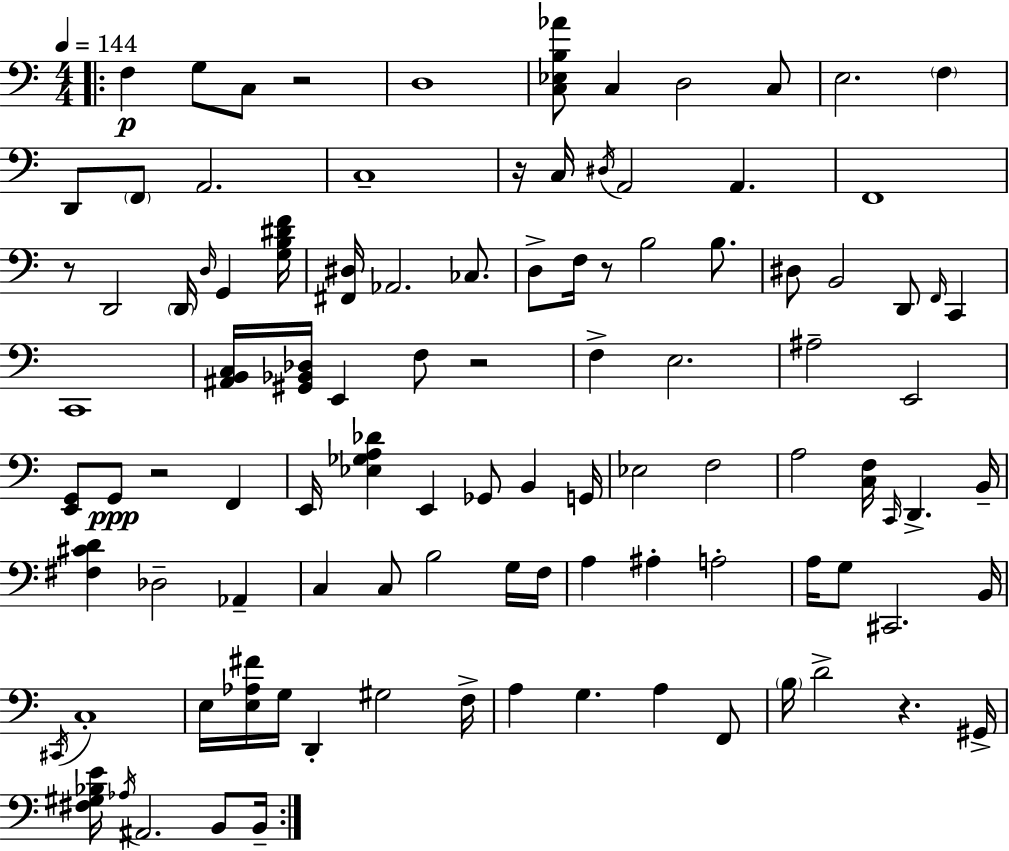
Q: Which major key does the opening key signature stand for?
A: C major